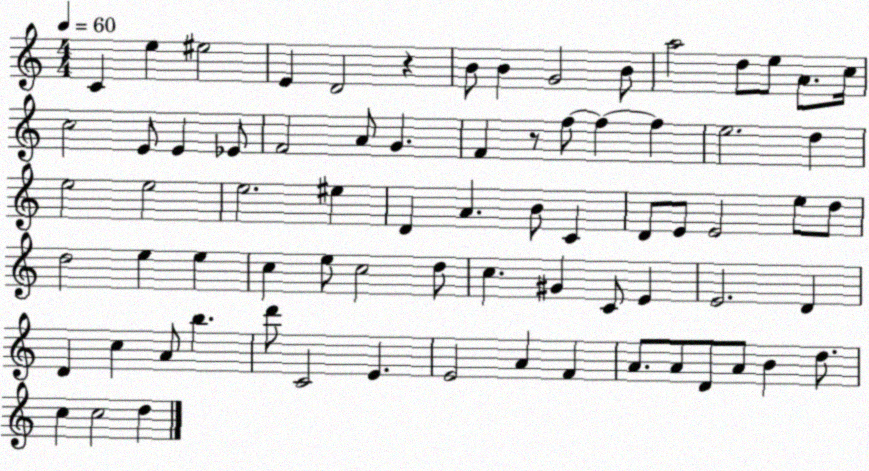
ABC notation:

X:1
T:
M:4/4
L:1/8
Q:1/4=60
K:C
C2 e2 ^e4 | E2 D4 z2 | B B2 G4 B | a4 d e A3/2 c/2 |
c4 E E2 _E | F4 A G3 | F2 z f- f2- f2 | e6 d2 |
e4 e4 | e6 ^e2 | D2 A3 B C2 | D E E4 e d |
d4 e2 e2 | c2 e c4 d | c3 ^G2 C E2 | E6 D2 |
D2 c2 A b3 | d' C4 E3 | E4 A2 F2 | A3/2 A D A B2 d3/2 |
c2 c4 d2 |]